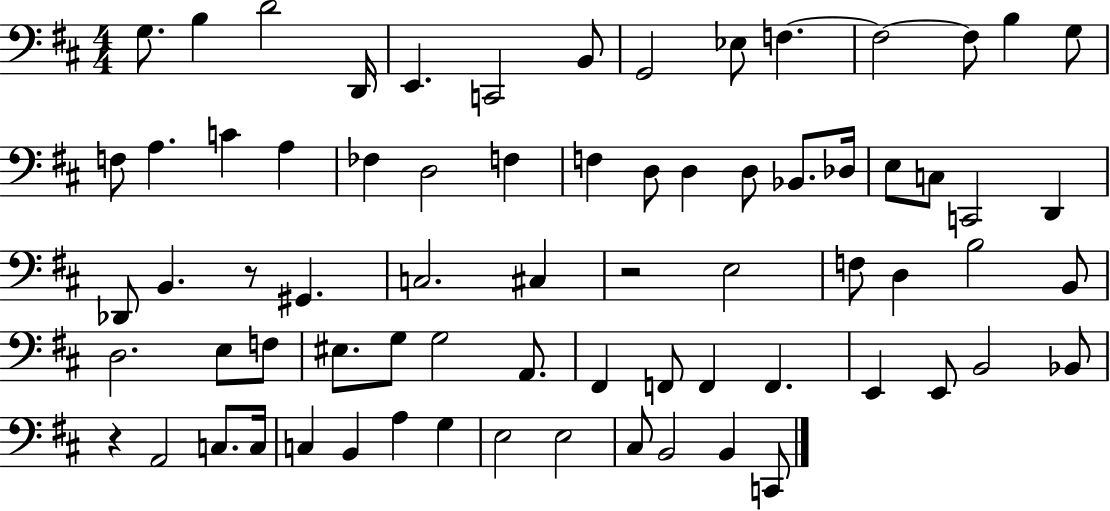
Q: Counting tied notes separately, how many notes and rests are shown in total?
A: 72